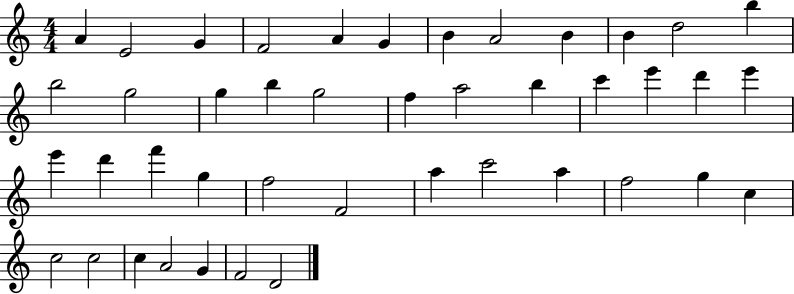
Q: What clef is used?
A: treble